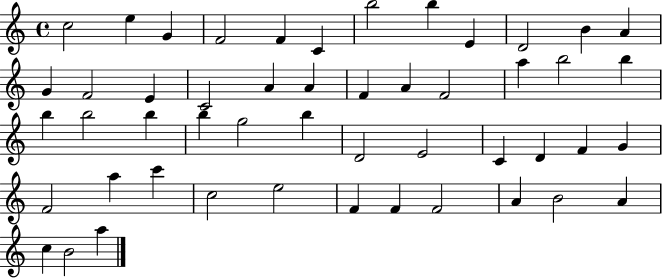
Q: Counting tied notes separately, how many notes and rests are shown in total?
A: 50